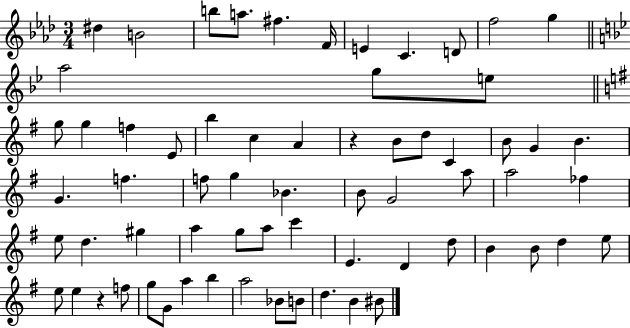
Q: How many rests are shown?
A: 2